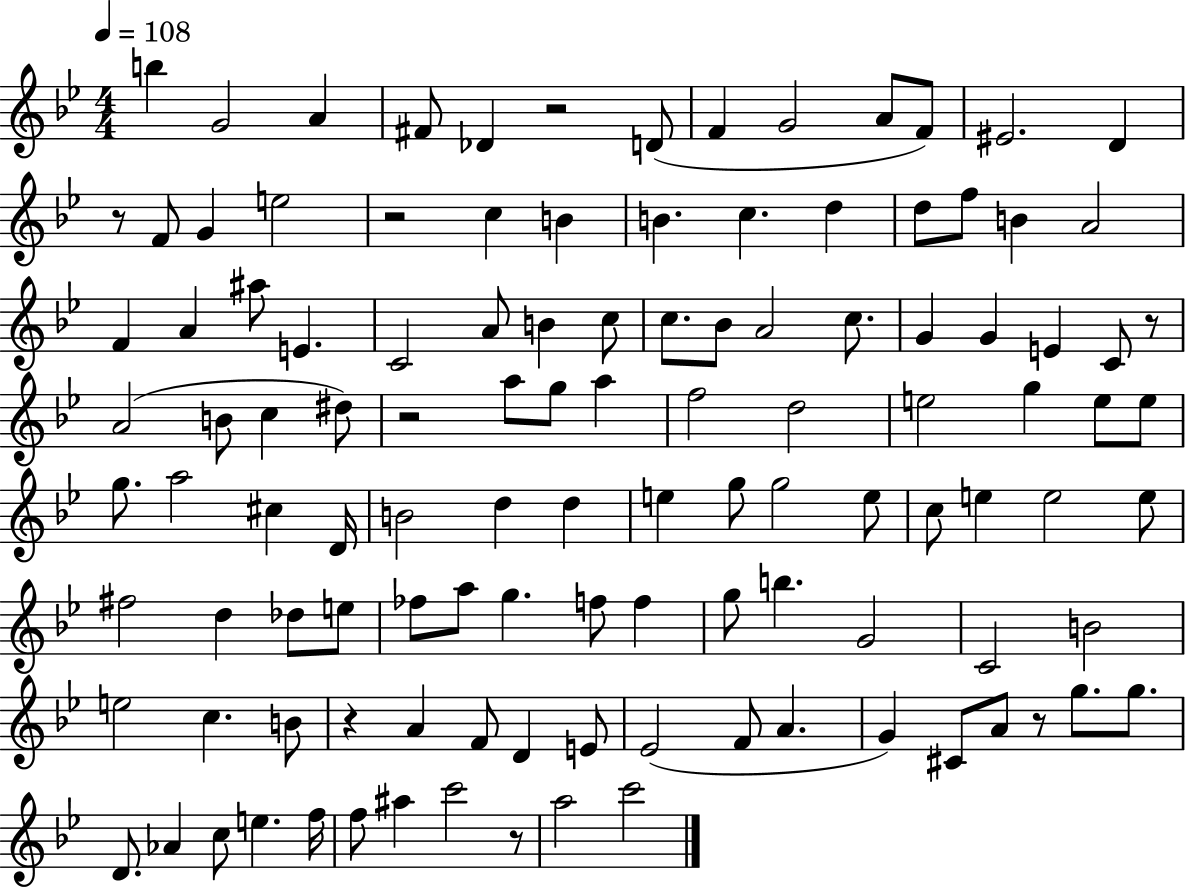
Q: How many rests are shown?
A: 8